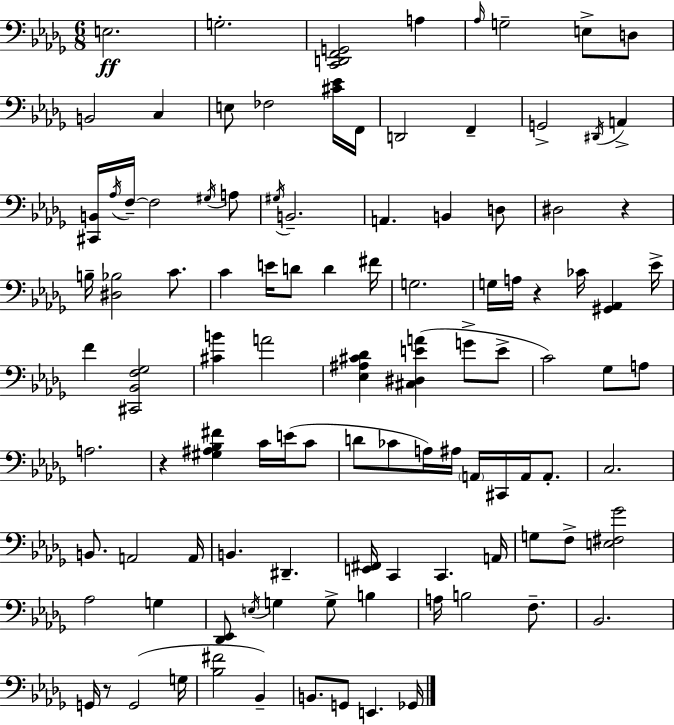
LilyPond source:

{
  \clef bass
  \numericTimeSignature
  \time 6/8
  \key bes \minor
  e2.\ff | g2.-. | <c, d, f, g,>2 a4 | \grace { aes16 } g2-- e8-> d8 | \break b,2 c4 | e8 fes2 <cis' ees'>16 f,16 | d,2 f,4-- | g,2-> \acciaccatura { dis,16 } a,4-> | \break <cis, b,>16 \acciaccatura { aes16 } f16--~ f2 \acciaccatura { gis16 } a8 | \acciaccatura { gis16 } b,2.-- | a,4. b,4 d8 | dis2 r4 | \break b16-- <dis bes>2 c'8. | c'4 e'16 d'8 d'4 fis'16 | g2. | g16 a16 r4 ces'16 <gis, aes,>4 ees'16-> | \break f'4 <cis, bes, f ges>2 | <cis' b'>4 a'2 | <ees ais cis' des'>4 <cis dis e' a'>4( g'8-> e'8-> | c'2) ges8 a8 | \break a2. | r4 <gis ais bes fis'>4 c'16 e'16( c'8 | d'8 ces'8 a16) ais16 \parenthesize a,16 cis,16 a,16 a,8.-. | c2. | \break b,8. a,2 a,16 | b,4. dis,4.-- | <e, fis,>16 c,4 c,4. a,16 | g8 f8-> <e fis ges'>2 | \break aes2 g4 | <des, ees,>8 \acciaccatura { e16 } g4 g8-> b4 | a16 b2 f8.-- | bes,2. | \break g,16 r8 g,2( g16 | <bes fis'>2 bes,4--) | b,8. g,8 e,4. ges,16 | \bar "|."
}